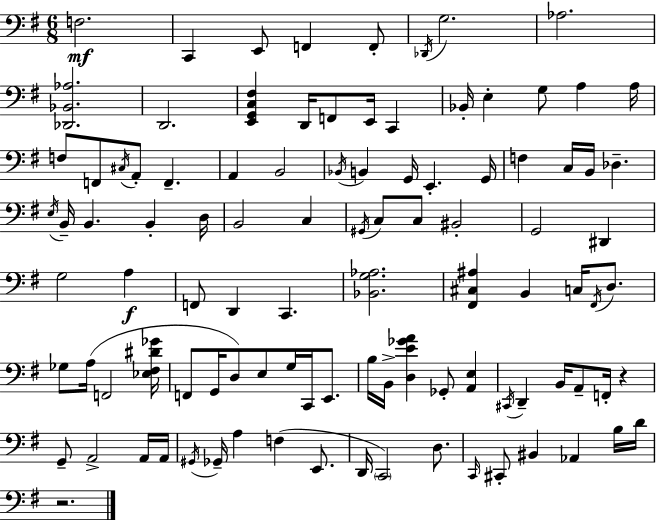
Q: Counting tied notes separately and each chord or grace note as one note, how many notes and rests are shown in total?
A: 101